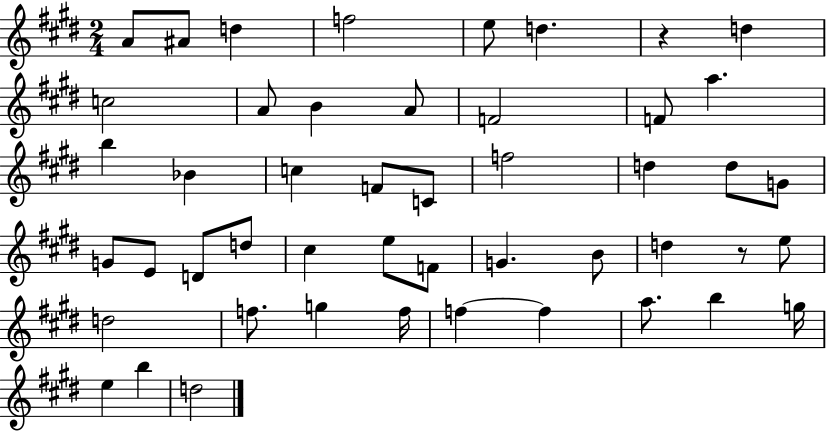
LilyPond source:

{
  \clef treble
  \numericTimeSignature
  \time 2/4
  \key e \major
  a'8 ais'8 d''4 | f''2 | e''8 d''4. | r4 d''4 | \break c''2 | a'8 b'4 a'8 | f'2 | f'8 a''4. | \break b''4 bes'4 | c''4 f'8 c'8 | f''2 | d''4 d''8 g'8 | \break g'8 e'8 d'8 d''8 | cis''4 e''8 f'8 | g'4. b'8 | d''4 r8 e''8 | \break d''2 | f''8. g''4 f''16 | f''4~ f''4 | a''8. b''4 g''16 | \break e''4 b''4 | d''2 | \bar "|."
}